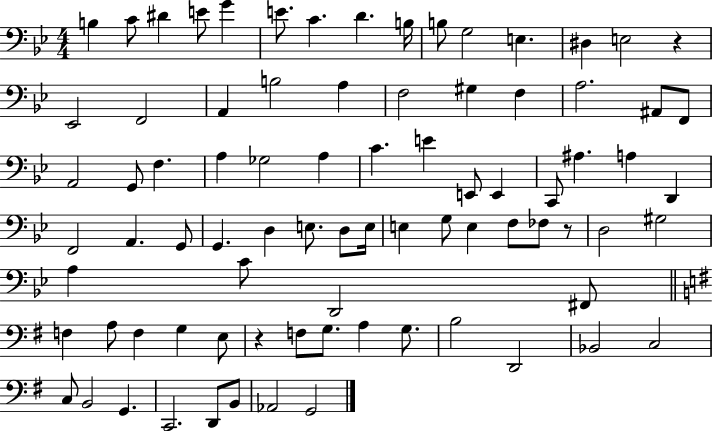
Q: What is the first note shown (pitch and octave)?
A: B3